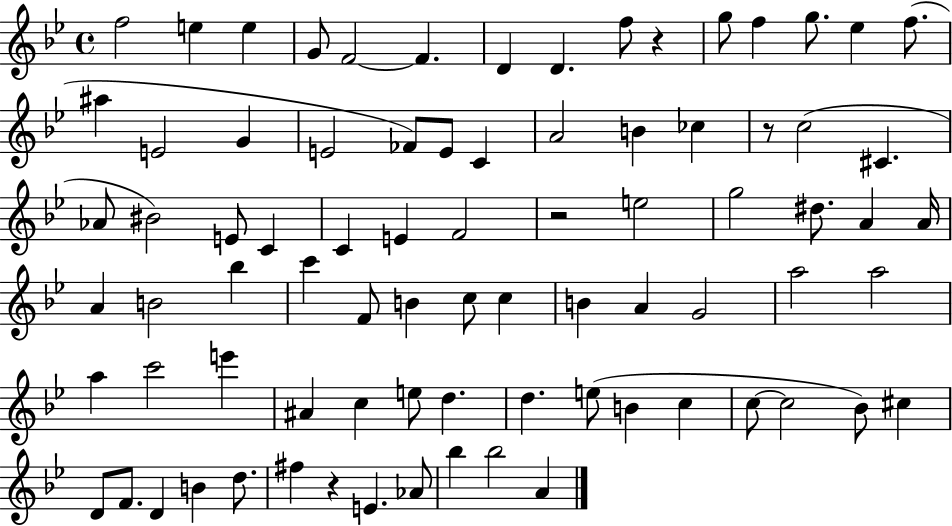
{
  \clef treble
  \time 4/4
  \defaultTimeSignature
  \key bes \major
  f''2 e''4 e''4 | g'8 f'2~ f'4. | d'4 d'4. f''8 r4 | g''8 f''4 g''8. ees''4 f''8.( | \break ais''4 e'2 g'4 | e'2 fes'8) e'8 c'4 | a'2 b'4 ces''4 | r8 c''2( cis'4. | \break aes'8 bis'2) e'8 c'4 | c'4 e'4 f'2 | r2 e''2 | g''2 dis''8. a'4 a'16 | \break a'4 b'2 bes''4 | c'''4 f'8 b'4 c''8 c''4 | b'4 a'4 g'2 | a''2 a''2 | \break a''4 c'''2 e'''4 | ais'4 c''4 e''8 d''4. | d''4. e''8( b'4 c''4 | c''8~ c''2 bes'8) cis''4 | \break d'8 f'8. d'4 b'4 d''8. | fis''4 r4 e'4. aes'8 | bes''4 bes''2 a'4 | \bar "|."
}